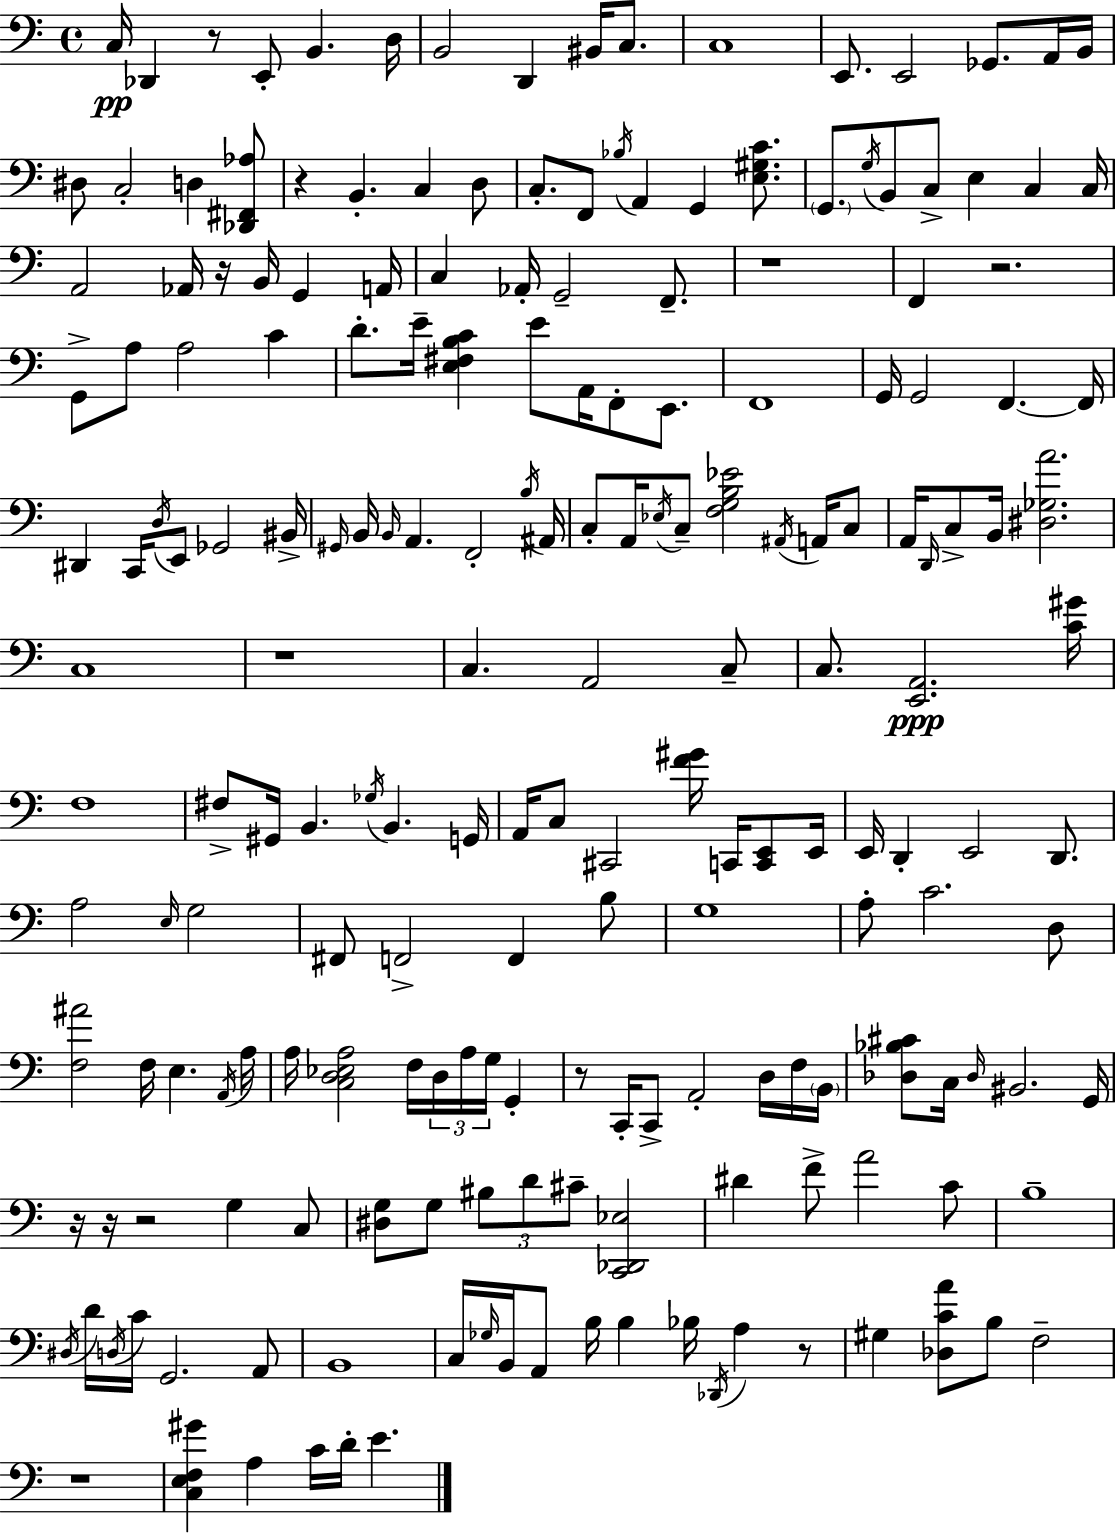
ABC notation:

X:1
T:
M:C
L:1/8
K:Am clef=bass
!pp!C,/2 _D,,2 z .E,, B,,3 =D,/2 | B,,4 D,,2 ^B,,/2 C,3/2 | C,8 | E,,3/2 E,,4 _G,,3/2 A,,/2 B,,/2 |
^D, .C,4 =D,2 [_D,,^F,,_A,] | z2 .B,,3 C,2 D, | .C,3/2 F,, {/_B,/2} A,,2 G,,2 [E,^G,C]3/2 | G,,3/2 {/G,/2} B,, !accent!C, E,2 C,2 C,/2 |
A,,4 _A,,/2 z/2 B,,/2 G,,2 =A,,/2 | C,2 ._A,,/2 !tenuto!G,,4 !tenuto!F,,3/2 | z8 | F,,2 z6 |
!accent!G,, A, A,4 C2 | .D3/2 !tenuto!E/2 [E,^F,B,C]2 E A,,/2 .=F,, E,,3/2 | F,,8 | G,,/2 G,,4 F,,3- F,,/2 |
^D,,2 C,,/2 {/=D,/2} E,, _G,,4 !accent!^B,,/2 | {^G,,/2} B,,/2 {B,,/2} A,,3 .F,,4 {/B,/2} ^A,,/2 | .C, A,,/2 {/_E,/2} !tenuto!C, [F,G,B,_E]4 {/^A,,/2} =A,,/2 C, | A,,/2 {D,,/2} !accent!C, B,,/2 [^D,_G,A]6 |
C,8 | z8 | C,3 A,,4 !tenuto!C, | C,3/2 !ppp![E,,A,,]6 [C^G]/2 |
F,8 | !accent!^F, ^G,,/2 B,,3 {/_G,/2} B,,3 =G,,/2 | A,,/2 C, ^C,,4 [F^G]/2 =C,,/2 [=C,,E,,] E,,/2 | E,,/2 .D,,2 E,,4 D,,3/2 |
A,4 {E,/2} G,4 | ^F,, !accent!=F,,4 =F,,2 B, | G,8 | .A, C6 D, |
[F,^A]4 F,/2 E,3 {/=A,,/2} =A,/2 | A,/2 [C,D,_E,A,]4 F,/2 (3D,/2 A,/2 G,/2 .G,,2 | z .C,,/2 !accent!C,, .A,,4 D,/2 F,/2 B,,/2 | [_D,_B,^C] =C,/2 {_D,/2} ^B,,6 G,,/2 |
z/2 z/2 z4 G,2 C, | [^D,G,] G, (3^B, =D !tenuto!^C [=C,,_D,,_E,]4 | ^D2 !accent!F A4 C | !tenuto!B,8 |
{/^D,/2} =D/2 {/=D,/2} C/2 G,,6 A,, | B,,8 | C,/2 {_G,/2} B,,/2 A,, B,/2 B,2 _B,/2 {/_D,,/2} A,2 z | ^G,2 [_D,CA] B, !tenuto!F,4 |
z8 | [C,E,F,^G]2 A,2 C/2 .D/2 E3 |]